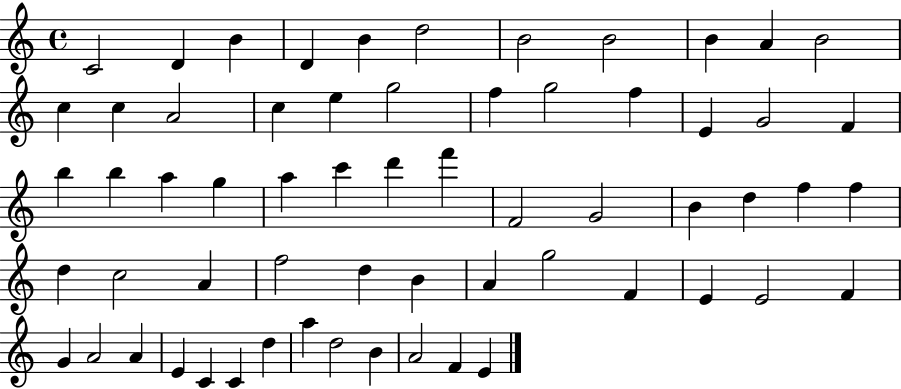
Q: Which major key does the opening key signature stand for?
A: C major